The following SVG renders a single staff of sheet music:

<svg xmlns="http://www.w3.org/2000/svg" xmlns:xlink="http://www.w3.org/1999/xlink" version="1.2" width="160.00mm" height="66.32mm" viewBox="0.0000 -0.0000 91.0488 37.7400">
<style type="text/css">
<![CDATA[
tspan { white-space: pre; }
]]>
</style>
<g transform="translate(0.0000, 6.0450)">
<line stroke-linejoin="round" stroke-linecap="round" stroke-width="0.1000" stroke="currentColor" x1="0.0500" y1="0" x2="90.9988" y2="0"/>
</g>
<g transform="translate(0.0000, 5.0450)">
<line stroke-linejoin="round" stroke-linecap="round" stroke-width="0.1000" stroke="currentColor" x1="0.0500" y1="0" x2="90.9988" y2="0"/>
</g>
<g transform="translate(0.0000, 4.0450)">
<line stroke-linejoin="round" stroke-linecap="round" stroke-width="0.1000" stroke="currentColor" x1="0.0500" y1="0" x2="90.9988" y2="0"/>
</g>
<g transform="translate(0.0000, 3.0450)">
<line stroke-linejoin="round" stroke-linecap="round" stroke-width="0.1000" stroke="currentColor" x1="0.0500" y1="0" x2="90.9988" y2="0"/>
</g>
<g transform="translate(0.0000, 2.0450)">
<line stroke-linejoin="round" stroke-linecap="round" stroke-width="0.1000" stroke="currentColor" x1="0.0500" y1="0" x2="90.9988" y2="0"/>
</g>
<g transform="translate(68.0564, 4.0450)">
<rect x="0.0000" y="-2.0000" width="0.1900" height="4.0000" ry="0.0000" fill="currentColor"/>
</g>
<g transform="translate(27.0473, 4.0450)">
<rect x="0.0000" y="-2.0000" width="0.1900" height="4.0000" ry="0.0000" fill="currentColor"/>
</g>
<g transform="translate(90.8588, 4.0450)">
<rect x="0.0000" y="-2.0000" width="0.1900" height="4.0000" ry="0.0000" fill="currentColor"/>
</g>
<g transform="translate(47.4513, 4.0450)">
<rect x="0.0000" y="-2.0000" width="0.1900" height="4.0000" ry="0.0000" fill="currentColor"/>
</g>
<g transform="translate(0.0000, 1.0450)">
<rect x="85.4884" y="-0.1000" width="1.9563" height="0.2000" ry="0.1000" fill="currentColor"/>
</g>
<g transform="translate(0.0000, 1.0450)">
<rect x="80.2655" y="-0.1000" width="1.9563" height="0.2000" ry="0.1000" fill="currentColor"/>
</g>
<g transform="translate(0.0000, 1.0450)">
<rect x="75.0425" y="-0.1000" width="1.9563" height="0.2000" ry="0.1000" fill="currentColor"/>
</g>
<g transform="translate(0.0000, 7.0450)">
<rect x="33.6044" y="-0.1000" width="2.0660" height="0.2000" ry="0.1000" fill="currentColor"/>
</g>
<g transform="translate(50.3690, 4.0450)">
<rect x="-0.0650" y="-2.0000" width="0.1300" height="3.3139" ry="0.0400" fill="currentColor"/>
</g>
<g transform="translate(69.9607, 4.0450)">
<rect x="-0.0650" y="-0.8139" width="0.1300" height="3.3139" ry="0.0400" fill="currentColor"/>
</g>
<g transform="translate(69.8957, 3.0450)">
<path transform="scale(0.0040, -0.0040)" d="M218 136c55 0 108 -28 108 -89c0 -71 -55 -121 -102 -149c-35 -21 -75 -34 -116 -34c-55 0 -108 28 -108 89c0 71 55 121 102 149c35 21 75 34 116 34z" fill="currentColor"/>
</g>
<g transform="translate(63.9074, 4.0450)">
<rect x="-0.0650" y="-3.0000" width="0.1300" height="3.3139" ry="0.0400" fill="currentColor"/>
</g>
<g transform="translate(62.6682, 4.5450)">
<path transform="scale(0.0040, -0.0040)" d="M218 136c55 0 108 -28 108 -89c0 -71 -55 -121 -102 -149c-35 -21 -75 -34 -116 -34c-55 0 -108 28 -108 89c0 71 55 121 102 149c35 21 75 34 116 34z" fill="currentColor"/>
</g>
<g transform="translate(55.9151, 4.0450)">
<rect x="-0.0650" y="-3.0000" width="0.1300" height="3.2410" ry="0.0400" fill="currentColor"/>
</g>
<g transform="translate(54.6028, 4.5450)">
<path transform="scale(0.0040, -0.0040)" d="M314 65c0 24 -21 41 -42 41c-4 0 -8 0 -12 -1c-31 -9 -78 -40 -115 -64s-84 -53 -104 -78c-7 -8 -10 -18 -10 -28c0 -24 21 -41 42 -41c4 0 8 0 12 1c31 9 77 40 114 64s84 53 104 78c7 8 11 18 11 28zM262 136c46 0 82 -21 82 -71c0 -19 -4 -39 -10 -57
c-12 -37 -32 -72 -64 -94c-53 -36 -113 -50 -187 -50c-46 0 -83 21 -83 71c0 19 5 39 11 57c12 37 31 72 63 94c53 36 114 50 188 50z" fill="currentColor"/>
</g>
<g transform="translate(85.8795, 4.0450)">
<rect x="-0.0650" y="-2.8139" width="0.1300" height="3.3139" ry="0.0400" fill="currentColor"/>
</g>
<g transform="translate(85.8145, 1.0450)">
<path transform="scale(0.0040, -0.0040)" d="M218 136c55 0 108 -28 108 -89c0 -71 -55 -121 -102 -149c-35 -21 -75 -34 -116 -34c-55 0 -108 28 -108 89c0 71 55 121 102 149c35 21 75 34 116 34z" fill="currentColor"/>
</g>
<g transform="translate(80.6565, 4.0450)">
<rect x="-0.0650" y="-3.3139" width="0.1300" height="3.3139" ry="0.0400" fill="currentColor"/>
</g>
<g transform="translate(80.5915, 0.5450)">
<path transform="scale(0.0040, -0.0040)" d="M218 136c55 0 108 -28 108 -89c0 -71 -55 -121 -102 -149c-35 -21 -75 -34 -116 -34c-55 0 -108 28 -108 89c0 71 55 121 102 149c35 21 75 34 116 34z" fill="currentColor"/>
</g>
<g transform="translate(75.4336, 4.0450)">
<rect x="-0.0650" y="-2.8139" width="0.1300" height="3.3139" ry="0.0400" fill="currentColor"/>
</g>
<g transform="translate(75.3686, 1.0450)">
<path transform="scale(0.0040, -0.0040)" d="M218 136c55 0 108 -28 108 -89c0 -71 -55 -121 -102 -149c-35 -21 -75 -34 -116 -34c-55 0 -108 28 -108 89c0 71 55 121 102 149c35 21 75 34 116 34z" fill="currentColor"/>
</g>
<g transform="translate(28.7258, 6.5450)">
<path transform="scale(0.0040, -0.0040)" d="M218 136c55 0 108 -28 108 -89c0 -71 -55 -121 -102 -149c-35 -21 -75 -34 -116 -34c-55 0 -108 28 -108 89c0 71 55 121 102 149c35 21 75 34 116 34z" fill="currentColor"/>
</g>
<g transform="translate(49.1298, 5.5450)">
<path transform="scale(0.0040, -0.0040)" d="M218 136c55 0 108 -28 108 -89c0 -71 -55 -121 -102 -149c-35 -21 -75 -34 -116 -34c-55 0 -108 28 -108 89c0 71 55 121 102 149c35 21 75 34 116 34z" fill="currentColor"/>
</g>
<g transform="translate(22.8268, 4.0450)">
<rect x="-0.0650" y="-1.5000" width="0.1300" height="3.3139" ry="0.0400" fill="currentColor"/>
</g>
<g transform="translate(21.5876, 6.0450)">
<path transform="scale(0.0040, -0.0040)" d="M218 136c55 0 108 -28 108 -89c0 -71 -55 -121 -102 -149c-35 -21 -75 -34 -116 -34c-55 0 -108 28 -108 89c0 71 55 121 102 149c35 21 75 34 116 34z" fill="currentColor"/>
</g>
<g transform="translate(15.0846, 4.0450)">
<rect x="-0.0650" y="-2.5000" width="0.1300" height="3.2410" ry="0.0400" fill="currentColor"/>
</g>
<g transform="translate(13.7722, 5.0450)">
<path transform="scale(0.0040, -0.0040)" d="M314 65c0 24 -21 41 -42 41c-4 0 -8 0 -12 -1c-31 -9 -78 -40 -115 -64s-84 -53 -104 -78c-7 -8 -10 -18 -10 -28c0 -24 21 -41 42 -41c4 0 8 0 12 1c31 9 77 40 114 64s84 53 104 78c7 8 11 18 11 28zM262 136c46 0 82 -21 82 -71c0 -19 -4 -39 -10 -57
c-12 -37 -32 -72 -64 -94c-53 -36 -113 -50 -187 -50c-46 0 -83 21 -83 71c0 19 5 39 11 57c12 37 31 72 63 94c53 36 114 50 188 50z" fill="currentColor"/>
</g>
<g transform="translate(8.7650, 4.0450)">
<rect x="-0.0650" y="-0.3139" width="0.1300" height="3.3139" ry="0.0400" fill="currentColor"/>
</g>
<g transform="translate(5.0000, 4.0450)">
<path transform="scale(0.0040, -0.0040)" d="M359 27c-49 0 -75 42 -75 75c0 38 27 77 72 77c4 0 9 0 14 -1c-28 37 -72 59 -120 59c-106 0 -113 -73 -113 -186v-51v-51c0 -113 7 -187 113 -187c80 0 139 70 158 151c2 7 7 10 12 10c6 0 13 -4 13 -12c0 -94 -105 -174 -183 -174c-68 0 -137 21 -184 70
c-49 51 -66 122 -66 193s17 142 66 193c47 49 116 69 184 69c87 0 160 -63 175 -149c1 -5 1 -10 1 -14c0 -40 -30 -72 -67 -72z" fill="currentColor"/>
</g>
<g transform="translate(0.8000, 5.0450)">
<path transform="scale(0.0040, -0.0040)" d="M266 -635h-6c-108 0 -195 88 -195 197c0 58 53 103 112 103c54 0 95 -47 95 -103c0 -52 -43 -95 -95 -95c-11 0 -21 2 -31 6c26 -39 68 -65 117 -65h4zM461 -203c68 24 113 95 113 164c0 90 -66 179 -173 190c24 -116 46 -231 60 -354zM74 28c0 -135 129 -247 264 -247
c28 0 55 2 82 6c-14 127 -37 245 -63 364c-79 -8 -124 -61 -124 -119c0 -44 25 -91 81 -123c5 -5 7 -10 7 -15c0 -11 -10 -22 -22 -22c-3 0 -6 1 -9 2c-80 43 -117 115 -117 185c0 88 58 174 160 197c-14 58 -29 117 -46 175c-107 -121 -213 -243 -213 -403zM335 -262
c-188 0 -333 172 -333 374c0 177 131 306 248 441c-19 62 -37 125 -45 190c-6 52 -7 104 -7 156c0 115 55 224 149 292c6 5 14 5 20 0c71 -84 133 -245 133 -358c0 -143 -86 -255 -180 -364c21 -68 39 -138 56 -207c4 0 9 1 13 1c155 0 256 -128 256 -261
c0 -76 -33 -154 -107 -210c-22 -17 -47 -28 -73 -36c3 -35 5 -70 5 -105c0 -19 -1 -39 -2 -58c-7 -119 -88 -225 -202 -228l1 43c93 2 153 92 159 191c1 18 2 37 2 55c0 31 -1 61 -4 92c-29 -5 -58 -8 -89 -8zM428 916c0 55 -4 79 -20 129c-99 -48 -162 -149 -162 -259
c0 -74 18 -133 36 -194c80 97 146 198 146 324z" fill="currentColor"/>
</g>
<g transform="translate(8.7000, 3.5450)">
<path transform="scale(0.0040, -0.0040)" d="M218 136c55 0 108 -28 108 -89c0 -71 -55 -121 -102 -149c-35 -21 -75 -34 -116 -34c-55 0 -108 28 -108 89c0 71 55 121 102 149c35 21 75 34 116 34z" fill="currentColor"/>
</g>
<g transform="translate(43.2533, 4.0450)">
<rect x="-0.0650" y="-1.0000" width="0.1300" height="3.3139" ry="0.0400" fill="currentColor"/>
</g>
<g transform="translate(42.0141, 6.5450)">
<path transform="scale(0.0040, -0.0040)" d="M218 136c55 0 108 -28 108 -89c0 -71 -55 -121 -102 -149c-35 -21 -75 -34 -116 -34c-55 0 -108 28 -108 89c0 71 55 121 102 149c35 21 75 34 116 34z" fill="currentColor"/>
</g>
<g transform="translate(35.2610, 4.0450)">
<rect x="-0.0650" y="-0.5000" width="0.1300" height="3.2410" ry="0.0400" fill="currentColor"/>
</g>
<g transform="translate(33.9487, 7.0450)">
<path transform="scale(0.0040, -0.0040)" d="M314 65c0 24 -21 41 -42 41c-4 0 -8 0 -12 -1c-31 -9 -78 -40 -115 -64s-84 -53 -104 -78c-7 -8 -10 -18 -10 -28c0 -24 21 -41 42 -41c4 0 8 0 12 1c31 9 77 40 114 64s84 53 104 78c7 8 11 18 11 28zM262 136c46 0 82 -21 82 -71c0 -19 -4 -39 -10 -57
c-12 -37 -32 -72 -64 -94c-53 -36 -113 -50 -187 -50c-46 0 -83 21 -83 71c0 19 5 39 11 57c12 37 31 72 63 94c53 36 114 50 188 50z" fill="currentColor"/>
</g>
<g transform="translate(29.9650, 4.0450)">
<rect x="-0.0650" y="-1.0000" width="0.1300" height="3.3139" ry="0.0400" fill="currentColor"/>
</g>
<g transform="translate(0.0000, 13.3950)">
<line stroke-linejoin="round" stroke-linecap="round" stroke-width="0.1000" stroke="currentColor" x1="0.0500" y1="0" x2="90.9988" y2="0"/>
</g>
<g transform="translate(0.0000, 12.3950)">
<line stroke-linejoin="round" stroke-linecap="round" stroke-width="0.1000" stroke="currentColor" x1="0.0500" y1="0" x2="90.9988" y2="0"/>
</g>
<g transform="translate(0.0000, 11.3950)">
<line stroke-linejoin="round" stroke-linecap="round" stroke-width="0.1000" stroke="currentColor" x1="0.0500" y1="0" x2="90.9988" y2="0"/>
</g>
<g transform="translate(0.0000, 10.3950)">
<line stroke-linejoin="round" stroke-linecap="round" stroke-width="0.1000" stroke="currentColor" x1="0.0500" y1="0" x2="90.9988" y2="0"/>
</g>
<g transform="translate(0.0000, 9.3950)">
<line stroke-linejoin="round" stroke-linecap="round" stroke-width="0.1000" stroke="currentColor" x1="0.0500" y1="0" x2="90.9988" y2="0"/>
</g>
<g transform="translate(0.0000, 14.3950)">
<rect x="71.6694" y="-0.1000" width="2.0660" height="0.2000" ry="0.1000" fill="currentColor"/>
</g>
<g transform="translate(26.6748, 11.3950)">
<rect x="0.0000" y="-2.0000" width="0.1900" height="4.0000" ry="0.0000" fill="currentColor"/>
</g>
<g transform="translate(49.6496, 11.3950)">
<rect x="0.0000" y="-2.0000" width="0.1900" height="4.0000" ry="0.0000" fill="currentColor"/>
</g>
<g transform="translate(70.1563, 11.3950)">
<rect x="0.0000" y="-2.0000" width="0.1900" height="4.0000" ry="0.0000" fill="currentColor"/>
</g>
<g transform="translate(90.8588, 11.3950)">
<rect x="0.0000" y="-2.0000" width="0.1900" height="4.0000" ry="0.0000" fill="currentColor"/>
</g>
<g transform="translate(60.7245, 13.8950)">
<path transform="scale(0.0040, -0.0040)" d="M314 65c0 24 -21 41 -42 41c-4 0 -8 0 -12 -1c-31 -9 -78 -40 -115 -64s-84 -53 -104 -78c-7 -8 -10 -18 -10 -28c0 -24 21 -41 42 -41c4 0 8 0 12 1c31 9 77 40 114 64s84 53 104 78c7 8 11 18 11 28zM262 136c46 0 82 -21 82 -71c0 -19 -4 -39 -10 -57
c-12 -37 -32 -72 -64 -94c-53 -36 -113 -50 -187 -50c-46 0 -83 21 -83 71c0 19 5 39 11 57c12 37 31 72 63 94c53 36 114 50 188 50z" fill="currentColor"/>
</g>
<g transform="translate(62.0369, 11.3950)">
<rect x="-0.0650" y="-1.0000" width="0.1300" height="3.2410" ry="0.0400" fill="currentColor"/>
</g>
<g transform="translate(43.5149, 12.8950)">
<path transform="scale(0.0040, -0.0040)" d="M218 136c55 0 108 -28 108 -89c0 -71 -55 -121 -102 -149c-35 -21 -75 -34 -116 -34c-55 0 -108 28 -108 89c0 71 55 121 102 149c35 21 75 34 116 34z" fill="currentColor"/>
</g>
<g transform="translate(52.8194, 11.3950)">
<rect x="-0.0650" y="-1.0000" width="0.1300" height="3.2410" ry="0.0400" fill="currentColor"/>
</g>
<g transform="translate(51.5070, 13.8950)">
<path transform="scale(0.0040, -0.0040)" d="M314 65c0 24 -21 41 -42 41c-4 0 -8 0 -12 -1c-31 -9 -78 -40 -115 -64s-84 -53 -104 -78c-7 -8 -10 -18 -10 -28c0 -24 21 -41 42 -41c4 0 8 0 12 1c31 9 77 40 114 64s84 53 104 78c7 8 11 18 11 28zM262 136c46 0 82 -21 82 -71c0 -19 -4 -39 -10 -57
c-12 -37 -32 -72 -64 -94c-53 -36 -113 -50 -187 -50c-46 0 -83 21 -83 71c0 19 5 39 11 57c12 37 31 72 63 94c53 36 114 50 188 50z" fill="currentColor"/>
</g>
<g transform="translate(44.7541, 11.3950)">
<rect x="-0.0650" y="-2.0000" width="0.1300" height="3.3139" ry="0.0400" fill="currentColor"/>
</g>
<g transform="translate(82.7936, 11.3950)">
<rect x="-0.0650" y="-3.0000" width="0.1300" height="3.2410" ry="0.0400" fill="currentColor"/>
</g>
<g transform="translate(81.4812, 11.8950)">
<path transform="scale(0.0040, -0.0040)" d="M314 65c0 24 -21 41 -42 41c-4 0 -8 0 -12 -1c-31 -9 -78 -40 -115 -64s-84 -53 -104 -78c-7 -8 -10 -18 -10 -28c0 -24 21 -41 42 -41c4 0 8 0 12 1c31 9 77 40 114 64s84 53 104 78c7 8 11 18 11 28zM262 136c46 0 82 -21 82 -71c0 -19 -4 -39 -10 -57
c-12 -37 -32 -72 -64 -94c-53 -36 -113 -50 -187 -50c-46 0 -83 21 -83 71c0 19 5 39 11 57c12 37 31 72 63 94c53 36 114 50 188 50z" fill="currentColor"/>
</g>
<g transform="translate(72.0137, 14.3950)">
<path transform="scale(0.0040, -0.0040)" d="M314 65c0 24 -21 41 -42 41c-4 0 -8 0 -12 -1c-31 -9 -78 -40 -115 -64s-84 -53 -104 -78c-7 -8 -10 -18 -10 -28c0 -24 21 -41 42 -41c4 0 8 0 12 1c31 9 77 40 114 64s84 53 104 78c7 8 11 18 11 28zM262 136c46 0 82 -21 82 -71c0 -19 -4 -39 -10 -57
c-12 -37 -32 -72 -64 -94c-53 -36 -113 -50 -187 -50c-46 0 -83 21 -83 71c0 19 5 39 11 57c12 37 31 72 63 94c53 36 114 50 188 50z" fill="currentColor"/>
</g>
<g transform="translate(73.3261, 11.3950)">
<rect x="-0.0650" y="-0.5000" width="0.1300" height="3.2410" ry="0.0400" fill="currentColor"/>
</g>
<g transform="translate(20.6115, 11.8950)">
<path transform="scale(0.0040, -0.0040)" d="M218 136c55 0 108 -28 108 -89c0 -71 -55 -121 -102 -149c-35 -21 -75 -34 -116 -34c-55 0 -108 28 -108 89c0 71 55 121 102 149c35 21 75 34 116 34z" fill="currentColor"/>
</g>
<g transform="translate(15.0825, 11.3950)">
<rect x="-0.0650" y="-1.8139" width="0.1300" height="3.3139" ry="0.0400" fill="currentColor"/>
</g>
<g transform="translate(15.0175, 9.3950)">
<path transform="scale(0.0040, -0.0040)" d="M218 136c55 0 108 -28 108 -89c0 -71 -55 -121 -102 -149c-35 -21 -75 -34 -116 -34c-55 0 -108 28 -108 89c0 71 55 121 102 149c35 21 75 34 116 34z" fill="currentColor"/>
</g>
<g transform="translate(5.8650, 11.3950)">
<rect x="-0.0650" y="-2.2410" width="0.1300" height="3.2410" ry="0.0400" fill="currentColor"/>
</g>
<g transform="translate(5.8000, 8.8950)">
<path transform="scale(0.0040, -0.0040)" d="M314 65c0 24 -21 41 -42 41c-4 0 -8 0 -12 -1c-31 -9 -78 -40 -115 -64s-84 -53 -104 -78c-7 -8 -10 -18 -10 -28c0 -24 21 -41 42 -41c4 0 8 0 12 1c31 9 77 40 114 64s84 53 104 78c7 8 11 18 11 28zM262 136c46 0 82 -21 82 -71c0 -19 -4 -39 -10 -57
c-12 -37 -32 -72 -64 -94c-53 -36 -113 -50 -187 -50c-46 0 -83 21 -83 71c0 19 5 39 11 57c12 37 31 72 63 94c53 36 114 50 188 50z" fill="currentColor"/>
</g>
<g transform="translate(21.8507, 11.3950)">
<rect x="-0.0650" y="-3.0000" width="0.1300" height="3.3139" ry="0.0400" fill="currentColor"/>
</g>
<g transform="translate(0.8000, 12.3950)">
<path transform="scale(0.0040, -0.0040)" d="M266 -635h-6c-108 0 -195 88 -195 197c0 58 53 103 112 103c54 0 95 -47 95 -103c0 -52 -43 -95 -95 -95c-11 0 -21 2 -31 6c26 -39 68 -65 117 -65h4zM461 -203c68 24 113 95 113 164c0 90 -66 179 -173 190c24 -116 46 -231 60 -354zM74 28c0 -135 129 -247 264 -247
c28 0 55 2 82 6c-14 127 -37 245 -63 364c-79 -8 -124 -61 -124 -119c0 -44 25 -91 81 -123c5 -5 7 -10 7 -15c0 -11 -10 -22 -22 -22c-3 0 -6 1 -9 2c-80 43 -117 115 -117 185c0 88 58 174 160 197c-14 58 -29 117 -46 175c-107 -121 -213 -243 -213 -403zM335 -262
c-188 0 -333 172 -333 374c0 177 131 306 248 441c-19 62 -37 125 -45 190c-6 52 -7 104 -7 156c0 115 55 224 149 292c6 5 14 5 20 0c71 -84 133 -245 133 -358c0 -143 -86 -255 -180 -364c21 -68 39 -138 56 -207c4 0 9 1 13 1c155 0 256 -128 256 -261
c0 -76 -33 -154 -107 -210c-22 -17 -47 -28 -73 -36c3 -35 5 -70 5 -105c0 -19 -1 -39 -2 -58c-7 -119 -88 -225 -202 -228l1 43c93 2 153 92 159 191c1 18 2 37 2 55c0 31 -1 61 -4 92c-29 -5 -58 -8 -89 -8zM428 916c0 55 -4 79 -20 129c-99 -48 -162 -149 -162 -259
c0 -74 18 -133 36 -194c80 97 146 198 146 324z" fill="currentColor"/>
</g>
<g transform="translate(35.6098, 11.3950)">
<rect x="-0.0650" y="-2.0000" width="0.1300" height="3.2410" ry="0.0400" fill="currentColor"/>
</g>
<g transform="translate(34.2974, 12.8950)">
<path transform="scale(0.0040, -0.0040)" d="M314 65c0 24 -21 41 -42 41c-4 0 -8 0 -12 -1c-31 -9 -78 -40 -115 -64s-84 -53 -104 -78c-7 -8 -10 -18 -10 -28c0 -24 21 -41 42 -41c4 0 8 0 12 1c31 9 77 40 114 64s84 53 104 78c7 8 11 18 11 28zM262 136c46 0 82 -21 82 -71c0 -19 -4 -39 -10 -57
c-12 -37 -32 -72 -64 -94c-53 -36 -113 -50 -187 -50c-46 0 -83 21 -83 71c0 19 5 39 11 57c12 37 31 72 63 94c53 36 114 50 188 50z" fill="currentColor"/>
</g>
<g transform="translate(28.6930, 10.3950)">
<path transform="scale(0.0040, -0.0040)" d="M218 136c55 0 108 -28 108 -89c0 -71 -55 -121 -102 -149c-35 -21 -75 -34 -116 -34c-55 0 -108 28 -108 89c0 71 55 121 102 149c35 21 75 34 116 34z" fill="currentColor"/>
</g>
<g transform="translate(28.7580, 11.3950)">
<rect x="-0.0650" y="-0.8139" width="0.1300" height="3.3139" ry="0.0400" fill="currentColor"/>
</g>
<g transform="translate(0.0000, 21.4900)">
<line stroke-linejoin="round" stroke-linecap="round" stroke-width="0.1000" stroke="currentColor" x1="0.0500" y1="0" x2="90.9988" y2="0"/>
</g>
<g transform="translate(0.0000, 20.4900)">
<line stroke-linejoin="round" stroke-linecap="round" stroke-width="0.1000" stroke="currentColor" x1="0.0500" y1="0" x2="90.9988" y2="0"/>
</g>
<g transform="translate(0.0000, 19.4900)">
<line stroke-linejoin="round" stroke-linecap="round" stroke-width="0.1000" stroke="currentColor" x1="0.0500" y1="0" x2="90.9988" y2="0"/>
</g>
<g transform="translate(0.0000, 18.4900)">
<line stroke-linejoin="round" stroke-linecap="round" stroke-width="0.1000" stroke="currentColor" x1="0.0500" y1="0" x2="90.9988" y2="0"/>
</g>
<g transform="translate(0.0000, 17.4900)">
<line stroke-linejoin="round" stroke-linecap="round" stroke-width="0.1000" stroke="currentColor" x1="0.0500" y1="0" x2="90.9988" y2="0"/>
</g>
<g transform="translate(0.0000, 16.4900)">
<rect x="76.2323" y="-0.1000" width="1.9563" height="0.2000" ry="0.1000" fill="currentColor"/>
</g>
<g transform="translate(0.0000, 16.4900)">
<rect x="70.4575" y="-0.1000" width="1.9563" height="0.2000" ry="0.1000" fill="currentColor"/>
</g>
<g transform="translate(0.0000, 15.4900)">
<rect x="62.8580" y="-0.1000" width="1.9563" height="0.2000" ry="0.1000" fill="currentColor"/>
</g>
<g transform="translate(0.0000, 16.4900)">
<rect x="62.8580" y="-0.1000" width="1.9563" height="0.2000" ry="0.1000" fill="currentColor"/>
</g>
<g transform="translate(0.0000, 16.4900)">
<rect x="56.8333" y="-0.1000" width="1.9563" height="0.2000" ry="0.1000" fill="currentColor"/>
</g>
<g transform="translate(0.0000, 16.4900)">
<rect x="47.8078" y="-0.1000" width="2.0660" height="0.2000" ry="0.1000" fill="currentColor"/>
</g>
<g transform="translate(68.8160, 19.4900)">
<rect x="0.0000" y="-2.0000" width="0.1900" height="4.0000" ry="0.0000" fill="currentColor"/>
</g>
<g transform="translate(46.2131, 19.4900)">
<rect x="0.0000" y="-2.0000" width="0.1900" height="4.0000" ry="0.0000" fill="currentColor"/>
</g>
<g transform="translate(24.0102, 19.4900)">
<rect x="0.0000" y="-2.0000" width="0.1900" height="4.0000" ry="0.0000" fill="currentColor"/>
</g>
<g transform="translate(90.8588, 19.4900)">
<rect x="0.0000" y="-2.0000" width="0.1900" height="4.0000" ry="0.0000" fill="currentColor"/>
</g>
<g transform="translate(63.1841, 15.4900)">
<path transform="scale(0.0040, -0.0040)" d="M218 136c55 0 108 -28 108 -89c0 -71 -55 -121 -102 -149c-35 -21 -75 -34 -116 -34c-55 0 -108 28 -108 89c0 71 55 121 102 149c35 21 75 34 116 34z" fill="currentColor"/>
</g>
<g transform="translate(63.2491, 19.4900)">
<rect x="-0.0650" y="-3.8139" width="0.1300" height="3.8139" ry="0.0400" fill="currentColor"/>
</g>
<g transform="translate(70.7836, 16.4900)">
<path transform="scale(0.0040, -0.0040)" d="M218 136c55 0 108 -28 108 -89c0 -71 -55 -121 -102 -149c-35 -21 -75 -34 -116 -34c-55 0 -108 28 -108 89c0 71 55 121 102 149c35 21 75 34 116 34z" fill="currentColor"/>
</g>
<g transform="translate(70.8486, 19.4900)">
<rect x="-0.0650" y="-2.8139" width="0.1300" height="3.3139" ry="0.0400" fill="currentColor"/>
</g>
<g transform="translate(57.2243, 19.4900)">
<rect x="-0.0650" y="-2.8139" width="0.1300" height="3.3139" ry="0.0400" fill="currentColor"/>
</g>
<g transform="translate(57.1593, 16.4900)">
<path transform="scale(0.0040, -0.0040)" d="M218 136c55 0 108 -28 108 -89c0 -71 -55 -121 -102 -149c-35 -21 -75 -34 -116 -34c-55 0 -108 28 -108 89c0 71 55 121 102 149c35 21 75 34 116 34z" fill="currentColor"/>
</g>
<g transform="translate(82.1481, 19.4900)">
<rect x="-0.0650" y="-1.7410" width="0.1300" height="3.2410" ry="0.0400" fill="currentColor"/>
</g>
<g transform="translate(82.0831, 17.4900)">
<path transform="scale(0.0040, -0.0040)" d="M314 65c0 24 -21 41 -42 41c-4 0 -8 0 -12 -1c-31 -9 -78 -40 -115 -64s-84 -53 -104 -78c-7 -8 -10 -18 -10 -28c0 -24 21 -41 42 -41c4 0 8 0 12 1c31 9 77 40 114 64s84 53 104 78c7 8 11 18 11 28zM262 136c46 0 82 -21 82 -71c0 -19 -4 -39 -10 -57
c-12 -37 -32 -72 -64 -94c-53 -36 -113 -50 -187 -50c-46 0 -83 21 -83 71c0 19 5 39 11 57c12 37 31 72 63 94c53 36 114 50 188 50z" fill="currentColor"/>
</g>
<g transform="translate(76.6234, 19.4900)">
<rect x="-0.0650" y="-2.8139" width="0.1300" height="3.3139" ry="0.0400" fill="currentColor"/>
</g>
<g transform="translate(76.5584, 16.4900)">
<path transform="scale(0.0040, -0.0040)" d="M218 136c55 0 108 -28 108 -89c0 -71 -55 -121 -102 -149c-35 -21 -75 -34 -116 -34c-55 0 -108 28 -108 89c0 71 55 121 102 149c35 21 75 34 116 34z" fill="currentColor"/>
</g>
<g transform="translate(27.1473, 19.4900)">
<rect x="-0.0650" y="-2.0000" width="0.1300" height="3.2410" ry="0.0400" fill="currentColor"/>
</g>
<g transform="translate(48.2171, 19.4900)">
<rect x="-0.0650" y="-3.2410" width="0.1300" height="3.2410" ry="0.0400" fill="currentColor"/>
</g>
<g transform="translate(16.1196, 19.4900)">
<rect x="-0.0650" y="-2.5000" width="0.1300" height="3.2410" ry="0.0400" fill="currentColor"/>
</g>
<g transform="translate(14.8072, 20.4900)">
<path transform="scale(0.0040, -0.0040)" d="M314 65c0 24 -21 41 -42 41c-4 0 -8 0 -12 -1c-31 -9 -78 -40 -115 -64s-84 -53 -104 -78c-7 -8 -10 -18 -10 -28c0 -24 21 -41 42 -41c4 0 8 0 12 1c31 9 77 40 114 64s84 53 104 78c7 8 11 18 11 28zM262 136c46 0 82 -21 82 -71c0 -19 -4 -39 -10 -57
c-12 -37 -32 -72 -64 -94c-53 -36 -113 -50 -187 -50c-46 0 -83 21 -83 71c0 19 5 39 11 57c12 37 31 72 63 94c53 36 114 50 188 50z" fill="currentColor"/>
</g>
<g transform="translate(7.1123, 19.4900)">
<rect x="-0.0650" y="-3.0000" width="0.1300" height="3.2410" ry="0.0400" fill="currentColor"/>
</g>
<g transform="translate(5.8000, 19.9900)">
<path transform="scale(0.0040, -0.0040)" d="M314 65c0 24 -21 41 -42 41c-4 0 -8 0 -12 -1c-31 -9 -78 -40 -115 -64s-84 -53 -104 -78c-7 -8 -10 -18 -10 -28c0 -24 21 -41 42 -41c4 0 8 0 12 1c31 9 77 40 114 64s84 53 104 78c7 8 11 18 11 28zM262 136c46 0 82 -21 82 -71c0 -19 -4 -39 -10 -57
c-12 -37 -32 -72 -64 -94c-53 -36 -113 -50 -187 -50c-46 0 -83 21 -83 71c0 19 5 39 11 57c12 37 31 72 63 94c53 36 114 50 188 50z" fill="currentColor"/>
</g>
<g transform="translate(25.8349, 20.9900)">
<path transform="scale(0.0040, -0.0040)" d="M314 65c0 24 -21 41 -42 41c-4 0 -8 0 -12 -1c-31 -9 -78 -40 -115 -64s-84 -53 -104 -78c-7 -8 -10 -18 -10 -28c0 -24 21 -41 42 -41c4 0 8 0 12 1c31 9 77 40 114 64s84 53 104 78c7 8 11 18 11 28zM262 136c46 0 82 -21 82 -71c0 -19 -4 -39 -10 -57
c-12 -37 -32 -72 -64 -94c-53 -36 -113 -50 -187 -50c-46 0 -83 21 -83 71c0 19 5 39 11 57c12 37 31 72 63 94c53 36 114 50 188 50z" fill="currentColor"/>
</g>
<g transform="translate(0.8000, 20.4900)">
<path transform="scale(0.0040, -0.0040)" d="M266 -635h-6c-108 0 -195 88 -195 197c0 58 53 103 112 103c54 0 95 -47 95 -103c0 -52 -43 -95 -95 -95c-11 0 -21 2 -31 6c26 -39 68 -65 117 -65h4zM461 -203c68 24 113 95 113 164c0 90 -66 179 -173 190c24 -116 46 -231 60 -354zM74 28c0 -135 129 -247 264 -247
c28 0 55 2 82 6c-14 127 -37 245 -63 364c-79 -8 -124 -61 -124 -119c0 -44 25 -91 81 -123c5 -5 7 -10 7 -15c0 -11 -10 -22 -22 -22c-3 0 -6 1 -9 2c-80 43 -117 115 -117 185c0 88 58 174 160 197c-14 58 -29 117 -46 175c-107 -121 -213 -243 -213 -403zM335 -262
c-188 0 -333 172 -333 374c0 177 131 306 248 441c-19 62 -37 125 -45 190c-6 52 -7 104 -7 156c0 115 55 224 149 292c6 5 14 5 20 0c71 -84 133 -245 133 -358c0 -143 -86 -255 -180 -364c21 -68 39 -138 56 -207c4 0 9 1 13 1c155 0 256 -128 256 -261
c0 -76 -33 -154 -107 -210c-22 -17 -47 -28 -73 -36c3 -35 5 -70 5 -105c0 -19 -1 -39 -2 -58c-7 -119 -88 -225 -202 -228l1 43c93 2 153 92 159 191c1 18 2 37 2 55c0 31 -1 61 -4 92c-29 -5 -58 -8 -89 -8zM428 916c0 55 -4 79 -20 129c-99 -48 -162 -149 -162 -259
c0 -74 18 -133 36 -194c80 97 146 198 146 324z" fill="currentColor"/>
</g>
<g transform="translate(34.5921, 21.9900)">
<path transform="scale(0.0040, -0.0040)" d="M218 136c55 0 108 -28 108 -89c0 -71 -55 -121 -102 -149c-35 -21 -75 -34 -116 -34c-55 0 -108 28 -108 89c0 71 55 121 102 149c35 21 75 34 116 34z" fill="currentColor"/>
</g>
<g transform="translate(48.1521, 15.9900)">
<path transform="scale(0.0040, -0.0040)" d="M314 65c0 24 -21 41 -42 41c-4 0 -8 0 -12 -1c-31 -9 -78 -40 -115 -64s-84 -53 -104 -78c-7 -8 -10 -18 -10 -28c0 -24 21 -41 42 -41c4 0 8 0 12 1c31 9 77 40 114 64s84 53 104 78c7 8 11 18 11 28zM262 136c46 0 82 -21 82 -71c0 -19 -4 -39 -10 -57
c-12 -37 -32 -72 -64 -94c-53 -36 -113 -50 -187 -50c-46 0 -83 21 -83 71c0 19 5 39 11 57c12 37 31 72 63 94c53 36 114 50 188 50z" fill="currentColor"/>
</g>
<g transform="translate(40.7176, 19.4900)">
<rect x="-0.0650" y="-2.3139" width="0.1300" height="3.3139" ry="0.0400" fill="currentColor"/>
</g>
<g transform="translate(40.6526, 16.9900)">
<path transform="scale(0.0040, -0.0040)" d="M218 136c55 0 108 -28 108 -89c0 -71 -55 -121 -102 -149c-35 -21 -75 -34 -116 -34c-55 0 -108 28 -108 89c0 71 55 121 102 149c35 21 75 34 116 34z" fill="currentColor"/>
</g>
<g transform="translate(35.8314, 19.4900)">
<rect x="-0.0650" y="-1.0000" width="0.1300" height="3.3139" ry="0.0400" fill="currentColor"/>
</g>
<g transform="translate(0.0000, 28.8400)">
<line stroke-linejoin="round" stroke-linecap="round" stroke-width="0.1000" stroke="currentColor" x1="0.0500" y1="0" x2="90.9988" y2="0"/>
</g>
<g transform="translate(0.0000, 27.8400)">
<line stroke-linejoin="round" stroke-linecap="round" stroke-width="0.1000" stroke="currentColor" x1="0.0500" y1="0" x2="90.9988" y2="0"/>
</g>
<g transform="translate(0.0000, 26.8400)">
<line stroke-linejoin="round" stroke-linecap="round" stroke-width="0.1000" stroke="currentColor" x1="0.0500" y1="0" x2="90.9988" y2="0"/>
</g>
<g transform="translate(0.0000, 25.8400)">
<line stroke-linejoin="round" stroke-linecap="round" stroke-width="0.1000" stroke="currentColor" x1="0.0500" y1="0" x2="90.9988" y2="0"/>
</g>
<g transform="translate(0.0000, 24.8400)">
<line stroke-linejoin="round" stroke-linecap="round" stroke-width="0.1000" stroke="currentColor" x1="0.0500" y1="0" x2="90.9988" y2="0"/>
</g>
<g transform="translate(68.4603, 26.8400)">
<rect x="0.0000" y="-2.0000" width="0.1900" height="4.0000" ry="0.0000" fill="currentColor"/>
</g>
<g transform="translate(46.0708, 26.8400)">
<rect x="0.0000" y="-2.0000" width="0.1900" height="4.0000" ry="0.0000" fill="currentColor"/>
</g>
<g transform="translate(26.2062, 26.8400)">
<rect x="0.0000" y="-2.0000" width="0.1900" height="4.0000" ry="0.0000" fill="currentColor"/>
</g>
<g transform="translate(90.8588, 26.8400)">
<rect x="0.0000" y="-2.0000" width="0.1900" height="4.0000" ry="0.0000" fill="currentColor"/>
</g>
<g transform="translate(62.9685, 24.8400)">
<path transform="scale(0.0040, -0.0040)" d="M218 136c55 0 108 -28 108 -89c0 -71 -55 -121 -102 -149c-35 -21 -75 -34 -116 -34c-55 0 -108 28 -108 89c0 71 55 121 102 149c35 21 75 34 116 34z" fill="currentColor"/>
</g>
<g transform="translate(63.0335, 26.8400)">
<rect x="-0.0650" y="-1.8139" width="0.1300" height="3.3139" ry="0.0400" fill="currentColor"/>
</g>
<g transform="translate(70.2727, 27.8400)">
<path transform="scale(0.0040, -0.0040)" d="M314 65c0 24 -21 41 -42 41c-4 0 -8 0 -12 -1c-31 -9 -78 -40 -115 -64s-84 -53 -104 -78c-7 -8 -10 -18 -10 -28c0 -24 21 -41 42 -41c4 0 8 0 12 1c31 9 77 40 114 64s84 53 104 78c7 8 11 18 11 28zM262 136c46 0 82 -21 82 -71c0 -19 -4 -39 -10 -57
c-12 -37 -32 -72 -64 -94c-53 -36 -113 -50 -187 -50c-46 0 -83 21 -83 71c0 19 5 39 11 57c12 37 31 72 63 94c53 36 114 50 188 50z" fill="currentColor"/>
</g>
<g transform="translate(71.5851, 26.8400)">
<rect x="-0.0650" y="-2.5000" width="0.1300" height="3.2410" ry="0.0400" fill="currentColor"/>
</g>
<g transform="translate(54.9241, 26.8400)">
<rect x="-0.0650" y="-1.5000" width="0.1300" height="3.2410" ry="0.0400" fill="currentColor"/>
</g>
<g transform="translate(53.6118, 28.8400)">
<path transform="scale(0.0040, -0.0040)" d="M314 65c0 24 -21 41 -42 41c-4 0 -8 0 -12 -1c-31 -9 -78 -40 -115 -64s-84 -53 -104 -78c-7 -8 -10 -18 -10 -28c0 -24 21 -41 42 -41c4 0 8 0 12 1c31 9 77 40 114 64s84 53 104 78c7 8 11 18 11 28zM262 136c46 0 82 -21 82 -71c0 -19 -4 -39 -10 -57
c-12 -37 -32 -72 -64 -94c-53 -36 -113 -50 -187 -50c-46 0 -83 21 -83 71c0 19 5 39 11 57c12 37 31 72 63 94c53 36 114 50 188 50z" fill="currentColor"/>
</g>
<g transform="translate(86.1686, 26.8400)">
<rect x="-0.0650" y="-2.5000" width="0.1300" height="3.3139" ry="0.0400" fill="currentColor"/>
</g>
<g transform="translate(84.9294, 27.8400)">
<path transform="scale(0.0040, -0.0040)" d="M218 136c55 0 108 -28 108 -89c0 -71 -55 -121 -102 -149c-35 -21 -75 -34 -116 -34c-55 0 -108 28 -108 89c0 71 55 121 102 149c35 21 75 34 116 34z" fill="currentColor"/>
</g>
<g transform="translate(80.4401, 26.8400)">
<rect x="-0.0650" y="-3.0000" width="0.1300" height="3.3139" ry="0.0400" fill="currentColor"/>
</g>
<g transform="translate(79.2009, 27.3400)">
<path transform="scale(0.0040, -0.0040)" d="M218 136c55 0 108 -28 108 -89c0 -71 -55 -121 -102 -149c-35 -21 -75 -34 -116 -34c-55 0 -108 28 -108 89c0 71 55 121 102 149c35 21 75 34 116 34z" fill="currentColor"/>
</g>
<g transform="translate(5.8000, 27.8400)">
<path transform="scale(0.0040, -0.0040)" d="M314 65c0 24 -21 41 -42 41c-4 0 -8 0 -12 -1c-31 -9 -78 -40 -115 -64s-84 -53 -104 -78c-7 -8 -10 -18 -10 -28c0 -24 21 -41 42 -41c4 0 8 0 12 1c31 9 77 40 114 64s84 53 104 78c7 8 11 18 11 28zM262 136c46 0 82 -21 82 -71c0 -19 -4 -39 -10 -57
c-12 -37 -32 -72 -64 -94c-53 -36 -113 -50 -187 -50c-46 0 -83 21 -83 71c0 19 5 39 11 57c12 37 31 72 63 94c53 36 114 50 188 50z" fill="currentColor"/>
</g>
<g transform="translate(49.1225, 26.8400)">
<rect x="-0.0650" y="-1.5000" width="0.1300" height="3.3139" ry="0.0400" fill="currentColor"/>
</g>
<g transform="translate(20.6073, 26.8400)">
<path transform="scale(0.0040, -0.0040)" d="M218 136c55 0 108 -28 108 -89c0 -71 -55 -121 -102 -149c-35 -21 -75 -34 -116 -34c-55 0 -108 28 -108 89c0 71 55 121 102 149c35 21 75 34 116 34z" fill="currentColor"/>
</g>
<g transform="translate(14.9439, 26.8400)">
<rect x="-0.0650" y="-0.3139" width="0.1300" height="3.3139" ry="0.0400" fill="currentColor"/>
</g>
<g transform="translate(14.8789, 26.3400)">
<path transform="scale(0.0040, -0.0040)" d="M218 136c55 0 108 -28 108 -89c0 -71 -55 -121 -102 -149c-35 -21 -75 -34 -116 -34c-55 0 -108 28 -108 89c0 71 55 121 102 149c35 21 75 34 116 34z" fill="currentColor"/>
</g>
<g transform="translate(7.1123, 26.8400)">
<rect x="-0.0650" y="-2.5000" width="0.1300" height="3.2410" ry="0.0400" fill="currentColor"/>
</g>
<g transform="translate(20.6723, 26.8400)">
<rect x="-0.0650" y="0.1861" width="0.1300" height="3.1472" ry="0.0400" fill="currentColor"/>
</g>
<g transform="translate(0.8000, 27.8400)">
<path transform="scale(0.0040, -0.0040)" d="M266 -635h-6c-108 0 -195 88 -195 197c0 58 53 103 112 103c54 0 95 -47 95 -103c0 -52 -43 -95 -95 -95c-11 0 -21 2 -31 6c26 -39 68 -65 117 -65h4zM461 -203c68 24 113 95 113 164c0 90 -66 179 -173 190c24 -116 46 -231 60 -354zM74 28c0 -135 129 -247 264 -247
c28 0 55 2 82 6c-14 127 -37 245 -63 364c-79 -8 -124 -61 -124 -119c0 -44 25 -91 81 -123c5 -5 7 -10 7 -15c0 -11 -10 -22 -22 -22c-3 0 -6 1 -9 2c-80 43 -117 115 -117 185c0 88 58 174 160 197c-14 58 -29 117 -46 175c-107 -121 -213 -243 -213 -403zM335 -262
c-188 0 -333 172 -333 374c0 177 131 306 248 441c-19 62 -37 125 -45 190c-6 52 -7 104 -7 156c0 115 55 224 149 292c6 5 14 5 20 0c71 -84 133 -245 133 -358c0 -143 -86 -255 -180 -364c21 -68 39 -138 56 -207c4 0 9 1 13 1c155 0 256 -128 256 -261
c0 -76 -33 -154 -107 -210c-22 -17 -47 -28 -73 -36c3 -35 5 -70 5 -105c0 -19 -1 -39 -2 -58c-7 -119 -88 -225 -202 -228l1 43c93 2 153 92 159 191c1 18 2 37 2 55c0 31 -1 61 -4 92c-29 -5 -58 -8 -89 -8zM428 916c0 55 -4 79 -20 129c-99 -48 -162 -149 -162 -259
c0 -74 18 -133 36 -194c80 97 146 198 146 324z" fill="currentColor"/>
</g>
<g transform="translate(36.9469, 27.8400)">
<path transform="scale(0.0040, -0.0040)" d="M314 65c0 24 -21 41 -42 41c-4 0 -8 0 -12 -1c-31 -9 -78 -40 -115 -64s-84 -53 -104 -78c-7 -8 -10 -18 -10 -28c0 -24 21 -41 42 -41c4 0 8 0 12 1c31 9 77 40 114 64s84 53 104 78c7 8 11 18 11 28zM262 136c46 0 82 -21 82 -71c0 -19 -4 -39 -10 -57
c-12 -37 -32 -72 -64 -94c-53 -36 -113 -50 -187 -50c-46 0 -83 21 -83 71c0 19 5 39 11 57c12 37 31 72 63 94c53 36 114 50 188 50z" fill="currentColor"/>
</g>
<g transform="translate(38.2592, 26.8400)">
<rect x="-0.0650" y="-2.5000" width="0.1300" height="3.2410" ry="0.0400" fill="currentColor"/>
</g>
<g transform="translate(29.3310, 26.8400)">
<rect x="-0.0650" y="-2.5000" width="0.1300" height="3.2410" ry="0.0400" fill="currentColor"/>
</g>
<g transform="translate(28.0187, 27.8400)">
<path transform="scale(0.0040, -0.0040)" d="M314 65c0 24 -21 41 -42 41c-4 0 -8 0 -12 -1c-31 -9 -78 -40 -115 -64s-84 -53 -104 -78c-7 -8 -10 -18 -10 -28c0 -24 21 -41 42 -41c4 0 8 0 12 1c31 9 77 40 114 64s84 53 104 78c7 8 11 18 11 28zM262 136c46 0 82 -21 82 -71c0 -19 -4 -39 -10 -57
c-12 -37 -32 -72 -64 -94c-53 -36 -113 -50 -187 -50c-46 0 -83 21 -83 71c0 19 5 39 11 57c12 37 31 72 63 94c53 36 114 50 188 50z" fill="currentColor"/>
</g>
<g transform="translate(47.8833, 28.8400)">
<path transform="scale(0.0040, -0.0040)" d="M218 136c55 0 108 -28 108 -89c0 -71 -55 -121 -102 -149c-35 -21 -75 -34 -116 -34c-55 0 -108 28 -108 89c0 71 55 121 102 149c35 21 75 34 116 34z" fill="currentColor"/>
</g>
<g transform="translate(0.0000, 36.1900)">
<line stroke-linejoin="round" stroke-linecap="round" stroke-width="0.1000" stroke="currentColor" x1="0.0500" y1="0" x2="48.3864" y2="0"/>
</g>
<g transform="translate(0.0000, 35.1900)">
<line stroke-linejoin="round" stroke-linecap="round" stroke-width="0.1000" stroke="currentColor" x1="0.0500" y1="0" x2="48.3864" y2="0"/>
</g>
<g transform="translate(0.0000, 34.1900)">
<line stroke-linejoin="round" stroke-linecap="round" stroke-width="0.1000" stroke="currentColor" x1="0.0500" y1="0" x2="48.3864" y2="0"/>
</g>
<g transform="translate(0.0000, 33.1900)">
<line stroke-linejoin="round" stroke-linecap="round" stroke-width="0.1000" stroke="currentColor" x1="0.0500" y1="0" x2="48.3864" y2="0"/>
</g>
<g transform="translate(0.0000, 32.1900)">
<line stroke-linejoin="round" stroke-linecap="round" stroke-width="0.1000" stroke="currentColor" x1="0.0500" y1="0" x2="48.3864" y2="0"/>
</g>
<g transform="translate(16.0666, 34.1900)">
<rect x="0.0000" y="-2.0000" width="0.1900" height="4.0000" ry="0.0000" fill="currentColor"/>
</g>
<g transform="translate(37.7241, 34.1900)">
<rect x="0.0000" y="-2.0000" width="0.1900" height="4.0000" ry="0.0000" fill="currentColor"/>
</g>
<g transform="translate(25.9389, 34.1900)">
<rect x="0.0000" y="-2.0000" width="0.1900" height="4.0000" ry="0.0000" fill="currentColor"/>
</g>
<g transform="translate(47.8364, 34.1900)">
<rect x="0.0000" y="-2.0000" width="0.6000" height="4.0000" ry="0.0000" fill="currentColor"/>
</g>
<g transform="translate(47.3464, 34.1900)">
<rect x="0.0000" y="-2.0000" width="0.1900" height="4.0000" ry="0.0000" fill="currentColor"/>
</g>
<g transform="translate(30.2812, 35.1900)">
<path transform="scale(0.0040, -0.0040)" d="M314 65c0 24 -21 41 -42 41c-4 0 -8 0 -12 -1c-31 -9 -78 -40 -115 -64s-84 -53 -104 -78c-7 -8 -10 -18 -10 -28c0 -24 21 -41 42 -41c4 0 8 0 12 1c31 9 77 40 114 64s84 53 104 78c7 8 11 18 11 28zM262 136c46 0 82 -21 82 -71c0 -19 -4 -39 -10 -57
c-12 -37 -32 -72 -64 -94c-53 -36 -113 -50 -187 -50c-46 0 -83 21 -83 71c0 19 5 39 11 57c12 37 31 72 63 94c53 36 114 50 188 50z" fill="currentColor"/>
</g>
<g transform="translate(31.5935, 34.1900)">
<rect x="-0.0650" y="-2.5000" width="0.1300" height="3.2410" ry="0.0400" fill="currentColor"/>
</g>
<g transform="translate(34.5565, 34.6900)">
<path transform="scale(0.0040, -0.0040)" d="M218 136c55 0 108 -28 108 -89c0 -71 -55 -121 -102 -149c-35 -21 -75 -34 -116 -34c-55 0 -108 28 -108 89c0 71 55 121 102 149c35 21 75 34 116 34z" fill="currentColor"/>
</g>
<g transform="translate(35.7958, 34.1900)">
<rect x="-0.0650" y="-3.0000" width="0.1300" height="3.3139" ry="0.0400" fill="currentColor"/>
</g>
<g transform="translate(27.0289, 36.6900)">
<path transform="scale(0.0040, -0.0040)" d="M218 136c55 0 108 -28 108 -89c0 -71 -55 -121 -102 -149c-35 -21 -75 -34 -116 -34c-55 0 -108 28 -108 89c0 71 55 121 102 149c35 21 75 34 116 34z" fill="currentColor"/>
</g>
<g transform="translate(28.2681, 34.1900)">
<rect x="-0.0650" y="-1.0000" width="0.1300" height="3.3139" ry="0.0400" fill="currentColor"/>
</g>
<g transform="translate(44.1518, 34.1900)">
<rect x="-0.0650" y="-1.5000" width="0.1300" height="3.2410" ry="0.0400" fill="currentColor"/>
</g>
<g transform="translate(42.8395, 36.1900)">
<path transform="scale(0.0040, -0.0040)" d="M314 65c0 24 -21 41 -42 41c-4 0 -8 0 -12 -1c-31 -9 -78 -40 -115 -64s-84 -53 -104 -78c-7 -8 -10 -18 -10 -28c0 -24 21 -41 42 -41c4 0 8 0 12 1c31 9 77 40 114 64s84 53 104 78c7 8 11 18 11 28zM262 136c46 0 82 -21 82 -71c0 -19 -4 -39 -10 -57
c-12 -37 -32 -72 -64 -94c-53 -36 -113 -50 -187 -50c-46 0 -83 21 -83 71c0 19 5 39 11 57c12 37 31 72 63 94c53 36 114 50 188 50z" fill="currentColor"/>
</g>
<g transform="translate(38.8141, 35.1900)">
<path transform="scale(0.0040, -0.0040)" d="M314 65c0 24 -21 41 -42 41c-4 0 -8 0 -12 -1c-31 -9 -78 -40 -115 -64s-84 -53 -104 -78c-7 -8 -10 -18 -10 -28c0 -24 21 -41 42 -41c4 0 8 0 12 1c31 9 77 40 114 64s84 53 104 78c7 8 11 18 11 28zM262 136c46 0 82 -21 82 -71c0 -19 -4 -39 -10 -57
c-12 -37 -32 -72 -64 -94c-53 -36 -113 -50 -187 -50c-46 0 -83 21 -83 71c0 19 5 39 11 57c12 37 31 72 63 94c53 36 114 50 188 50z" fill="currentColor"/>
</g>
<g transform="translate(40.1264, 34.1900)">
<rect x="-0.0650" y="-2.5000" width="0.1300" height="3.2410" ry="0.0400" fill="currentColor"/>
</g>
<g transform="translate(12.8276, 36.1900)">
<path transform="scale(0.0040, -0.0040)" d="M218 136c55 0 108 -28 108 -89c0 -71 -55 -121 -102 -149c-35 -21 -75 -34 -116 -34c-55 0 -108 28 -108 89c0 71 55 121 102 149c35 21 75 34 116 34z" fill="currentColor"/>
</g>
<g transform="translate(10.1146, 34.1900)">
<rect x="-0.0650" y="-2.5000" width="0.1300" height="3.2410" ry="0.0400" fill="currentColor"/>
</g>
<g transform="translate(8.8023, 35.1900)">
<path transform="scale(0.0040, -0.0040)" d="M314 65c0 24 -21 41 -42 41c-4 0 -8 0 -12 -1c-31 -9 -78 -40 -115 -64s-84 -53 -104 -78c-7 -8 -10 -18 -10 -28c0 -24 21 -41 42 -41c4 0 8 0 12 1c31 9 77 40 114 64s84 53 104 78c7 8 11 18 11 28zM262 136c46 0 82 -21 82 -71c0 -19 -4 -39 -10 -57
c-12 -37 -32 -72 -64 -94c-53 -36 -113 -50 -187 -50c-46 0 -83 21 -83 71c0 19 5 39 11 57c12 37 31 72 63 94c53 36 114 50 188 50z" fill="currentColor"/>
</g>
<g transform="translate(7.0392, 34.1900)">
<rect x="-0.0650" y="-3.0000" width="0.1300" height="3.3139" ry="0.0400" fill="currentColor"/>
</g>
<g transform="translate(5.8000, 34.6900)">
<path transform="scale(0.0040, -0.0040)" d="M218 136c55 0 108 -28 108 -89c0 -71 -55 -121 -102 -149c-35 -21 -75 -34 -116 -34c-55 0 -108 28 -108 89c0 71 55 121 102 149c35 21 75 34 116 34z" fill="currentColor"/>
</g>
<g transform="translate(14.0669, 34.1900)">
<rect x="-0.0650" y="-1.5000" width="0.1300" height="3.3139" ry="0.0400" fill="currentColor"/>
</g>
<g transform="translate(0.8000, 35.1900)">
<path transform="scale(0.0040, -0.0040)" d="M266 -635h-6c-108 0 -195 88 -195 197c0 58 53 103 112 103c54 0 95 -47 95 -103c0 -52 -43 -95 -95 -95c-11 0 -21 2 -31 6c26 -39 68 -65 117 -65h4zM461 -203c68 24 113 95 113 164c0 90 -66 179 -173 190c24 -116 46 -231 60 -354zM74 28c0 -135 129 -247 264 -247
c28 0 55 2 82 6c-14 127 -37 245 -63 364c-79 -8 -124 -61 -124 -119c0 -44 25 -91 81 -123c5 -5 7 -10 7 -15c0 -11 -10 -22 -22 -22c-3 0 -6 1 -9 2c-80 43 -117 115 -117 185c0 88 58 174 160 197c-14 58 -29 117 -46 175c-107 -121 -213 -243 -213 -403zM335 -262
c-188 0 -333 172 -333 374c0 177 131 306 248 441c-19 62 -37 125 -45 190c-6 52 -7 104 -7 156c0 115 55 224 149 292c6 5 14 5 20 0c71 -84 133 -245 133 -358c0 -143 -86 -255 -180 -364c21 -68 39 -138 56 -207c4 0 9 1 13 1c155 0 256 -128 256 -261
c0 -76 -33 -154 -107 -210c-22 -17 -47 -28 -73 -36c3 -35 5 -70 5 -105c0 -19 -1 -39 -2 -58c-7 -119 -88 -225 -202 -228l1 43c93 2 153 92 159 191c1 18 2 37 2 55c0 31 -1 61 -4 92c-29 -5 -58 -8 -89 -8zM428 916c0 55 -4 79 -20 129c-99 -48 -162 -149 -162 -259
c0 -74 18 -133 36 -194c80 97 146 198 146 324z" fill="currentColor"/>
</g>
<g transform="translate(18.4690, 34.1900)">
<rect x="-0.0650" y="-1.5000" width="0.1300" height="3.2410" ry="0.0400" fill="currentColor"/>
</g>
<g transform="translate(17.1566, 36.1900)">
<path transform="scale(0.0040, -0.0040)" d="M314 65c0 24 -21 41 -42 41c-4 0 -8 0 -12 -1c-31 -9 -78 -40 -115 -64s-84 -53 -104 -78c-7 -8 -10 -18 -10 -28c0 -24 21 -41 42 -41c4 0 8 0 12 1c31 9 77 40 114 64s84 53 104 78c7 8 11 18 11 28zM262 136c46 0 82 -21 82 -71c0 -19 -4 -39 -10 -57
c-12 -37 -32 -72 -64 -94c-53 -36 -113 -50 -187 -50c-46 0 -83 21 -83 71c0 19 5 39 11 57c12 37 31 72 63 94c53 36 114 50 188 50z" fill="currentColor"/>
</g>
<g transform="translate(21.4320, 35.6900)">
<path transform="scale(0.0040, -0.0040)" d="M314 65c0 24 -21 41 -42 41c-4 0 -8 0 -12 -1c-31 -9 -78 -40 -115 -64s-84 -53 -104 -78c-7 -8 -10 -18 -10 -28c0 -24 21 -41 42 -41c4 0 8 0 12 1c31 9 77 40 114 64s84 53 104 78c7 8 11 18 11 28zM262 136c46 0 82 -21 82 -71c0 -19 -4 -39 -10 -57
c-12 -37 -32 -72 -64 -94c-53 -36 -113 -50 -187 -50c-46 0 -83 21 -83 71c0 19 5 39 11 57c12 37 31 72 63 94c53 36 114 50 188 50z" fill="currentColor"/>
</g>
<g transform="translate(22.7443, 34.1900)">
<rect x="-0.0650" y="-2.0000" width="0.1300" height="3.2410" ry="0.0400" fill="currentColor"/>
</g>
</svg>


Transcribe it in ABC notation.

X:1
T:
M:C
L:1/8
K:C
c2 G4 E2 | D2 C4 D2 | F2 A4 A2 | d2 a2 b2 a2 |
g4 f2 A2 | d2 F4 F2 | D4 D4 | C4 A4 |
A4 G4 | F4 D2 g2 | b4 a2 c'2 | a2 a2 f4 |
G4 c2 B2 | G4 G4 | E2 E4 f2 | G4 A2 G2 |
A2 G4 E2 | E4 F4 | D2 G4 A2 | G4 E4 |]